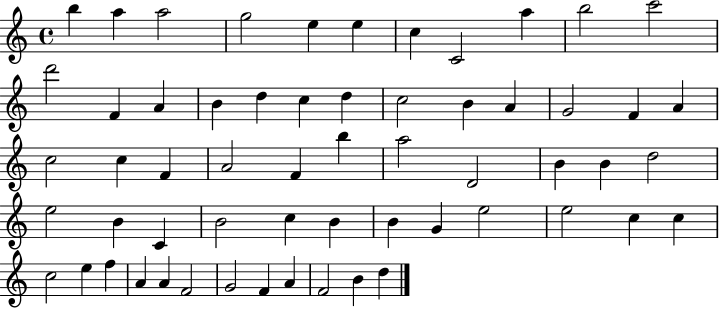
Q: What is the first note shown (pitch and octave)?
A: B5